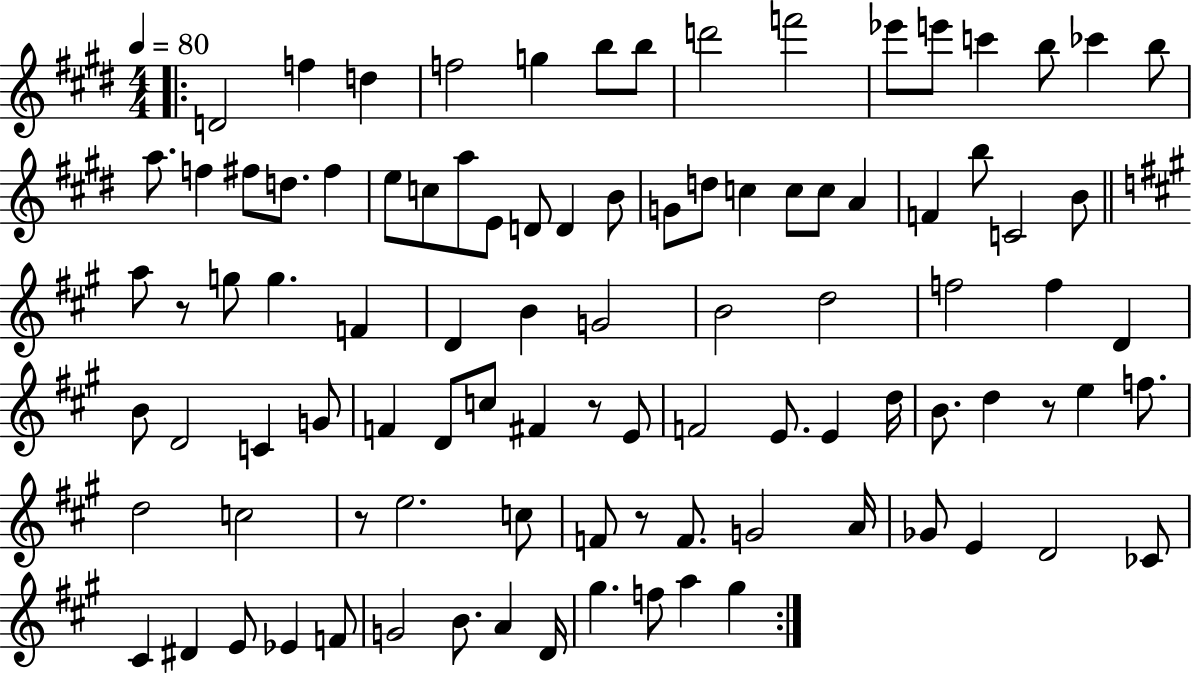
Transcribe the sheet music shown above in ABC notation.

X:1
T:
M:4/4
L:1/8
Q:1/4=80
K:E
|: =D4 =f2 =d2 | =f4 =g2 b b | =d'4 =f'4 | _e' =e' =c'2 b _c'2 b |
a3/2 =f2 ^f =d3/2 ^f2 | e =c a E =D =D2 B | =G =d =c2 =c =c A2 | =F2 b =C4 B ||
K:A
a z =g =g3 =F2 | D2 B2 =G4 | B4 d4 | =f4 =f2 D2 |
B D4 =C2 =G | =F2 D =c ^F2 z E | =F4 E3/2 E2 d/2 | B3/2 d2 z e2 =f3/2 |
d4 =c4 | z e6 =c | =F z =F3/2 =G4 A/2 | _G E2 D4 _C |
C2 ^D2 E _E2 =F | =G4 B3/2 A2 D/2 | g3 =f a2 g2 :|